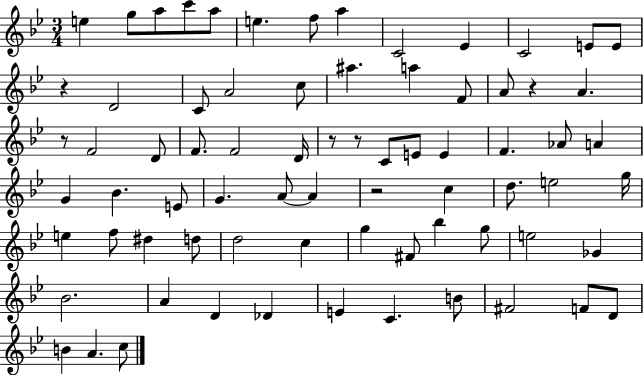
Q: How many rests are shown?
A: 6